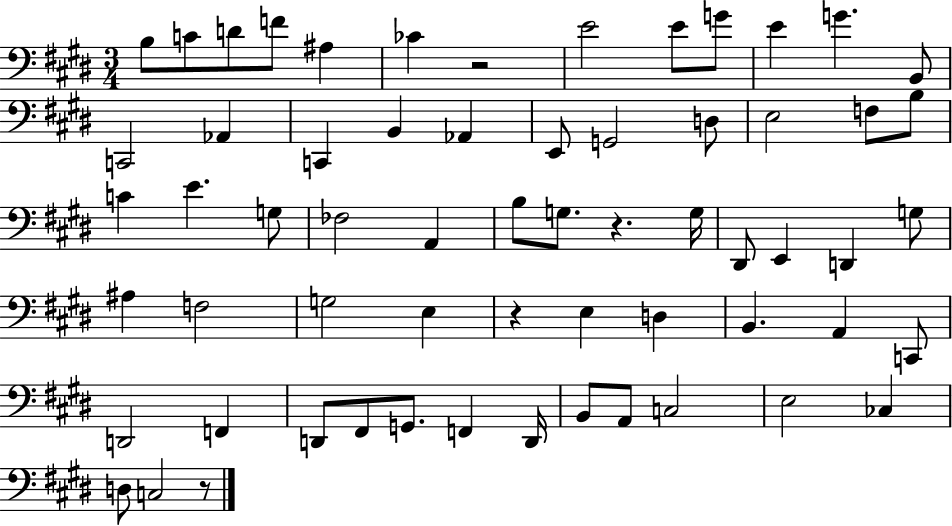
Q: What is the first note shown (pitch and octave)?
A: B3